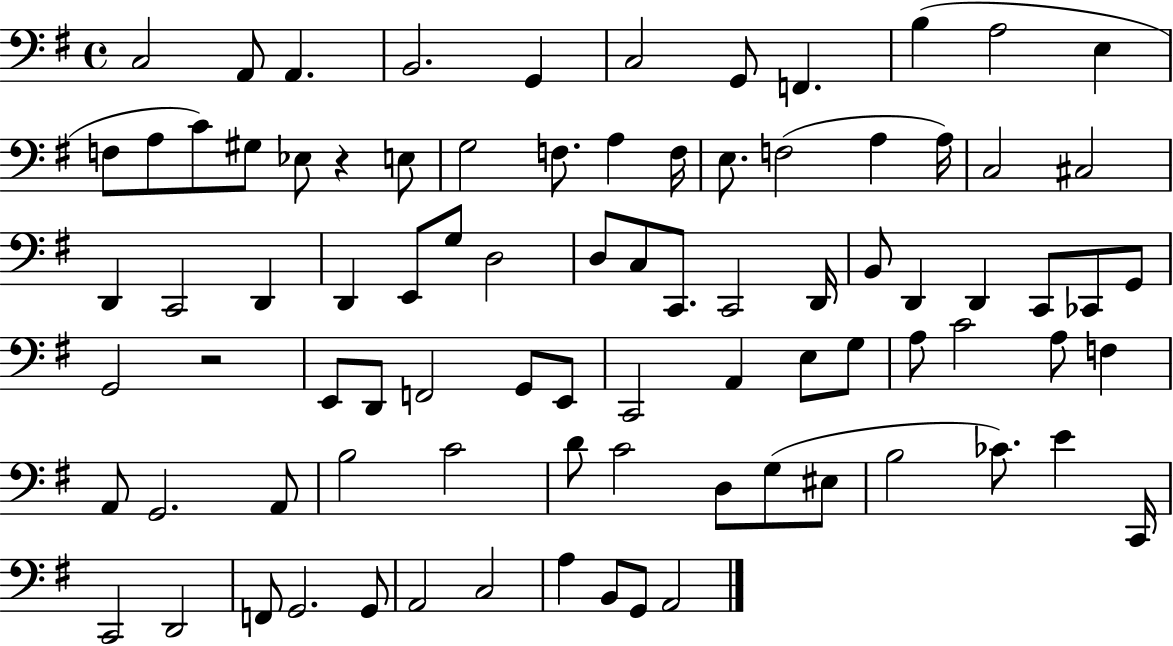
C3/h A2/e A2/q. B2/h. G2/q C3/h G2/e F2/q. B3/q A3/h E3/q F3/e A3/e C4/e G#3/e Eb3/e R/q E3/e G3/h F3/e. A3/q F3/s E3/e. F3/h A3/q A3/s C3/h C#3/h D2/q C2/h D2/q D2/q E2/e G3/e D3/h D3/e C3/e C2/e. C2/h D2/s B2/e D2/q D2/q C2/e Cb2/e G2/e G2/h R/h E2/e D2/e F2/h G2/e E2/e C2/h A2/q E3/e G3/e A3/e C4/h A3/e F3/q A2/e G2/h. A2/e B3/h C4/h D4/e C4/h D3/e G3/e E#3/e B3/h Cb4/e. E4/q C2/s C2/h D2/h F2/e G2/h. G2/e A2/h C3/h A3/q B2/e G2/e A2/h